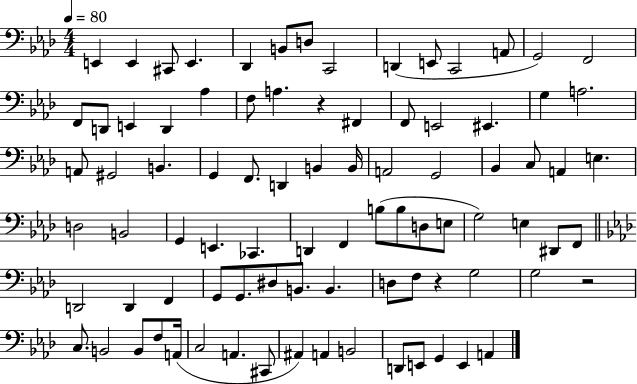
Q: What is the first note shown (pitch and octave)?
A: E2